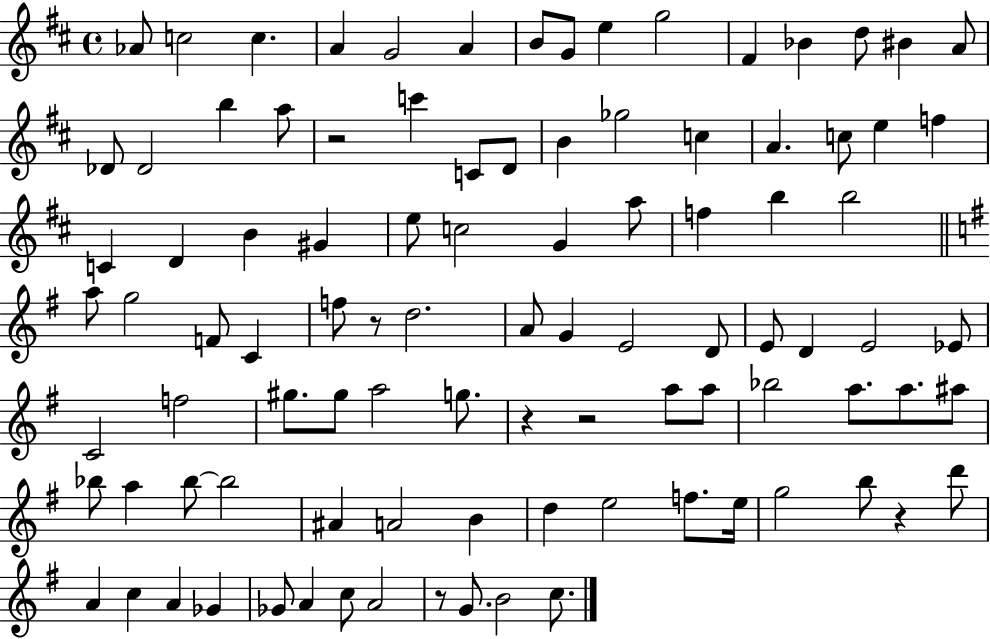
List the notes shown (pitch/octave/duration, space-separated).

Ab4/e C5/h C5/q. A4/q G4/h A4/q B4/e G4/e E5/q G5/h F#4/q Bb4/q D5/e B#4/q A4/e Db4/e Db4/h B5/q A5/e R/h C6/q C4/e D4/e B4/q Gb5/h C5/q A4/q. C5/e E5/q F5/q C4/q D4/q B4/q G#4/q E5/e C5/h G4/q A5/e F5/q B5/q B5/h A5/e G5/h F4/e C4/q F5/e R/e D5/h. A4/e G4/q E4/h D4/e E4/e D4/q E4/h Eb4/e C4/h F5/h G#5/e. G#5/e A5/h G5/e. R/q R/h A5/e A5/e Bb5/h A5/e. A5/e. A#5/e Bb5/e A5/q Bb5/e Bb5/h A#4/q A4/h B4/q D5/q E5/h F5/e. E5/s G5/h B5/e R/q D6/e A4/q C5/q A4/q Gb4/q Gb4/e A4/q C5/e A4/h R/e G4/e. B4/h C5/e.